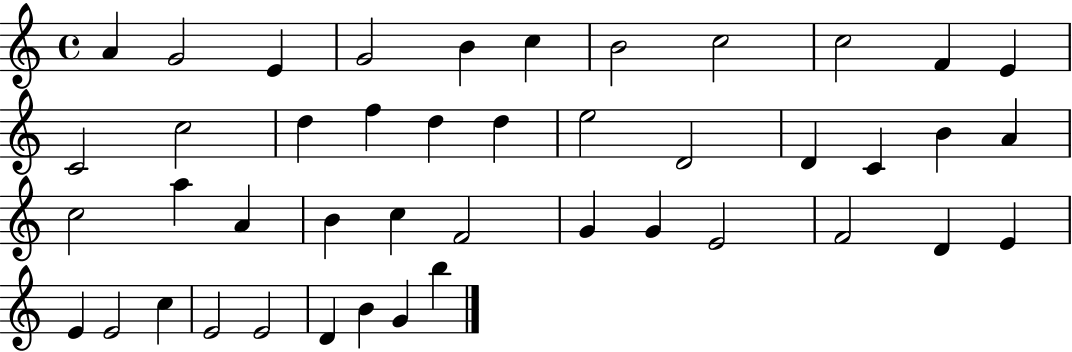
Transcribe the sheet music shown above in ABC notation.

X:1
T:
M:C
L:1/8
K:C
A2 G4 E2 | G4 B2 c2 | B4 c4 | c4 F2 E2 |
C4 c4 | d2 f2 d2 d2 | e4 D4 | D2 C2 B2 A2 |
c4 a2 A2 | B2 c2 F4 | G2 G2 E4 | F4 D2 E2 |
E2 E4 c2 | E4 E4 | D2 B2 G2 b2 |]